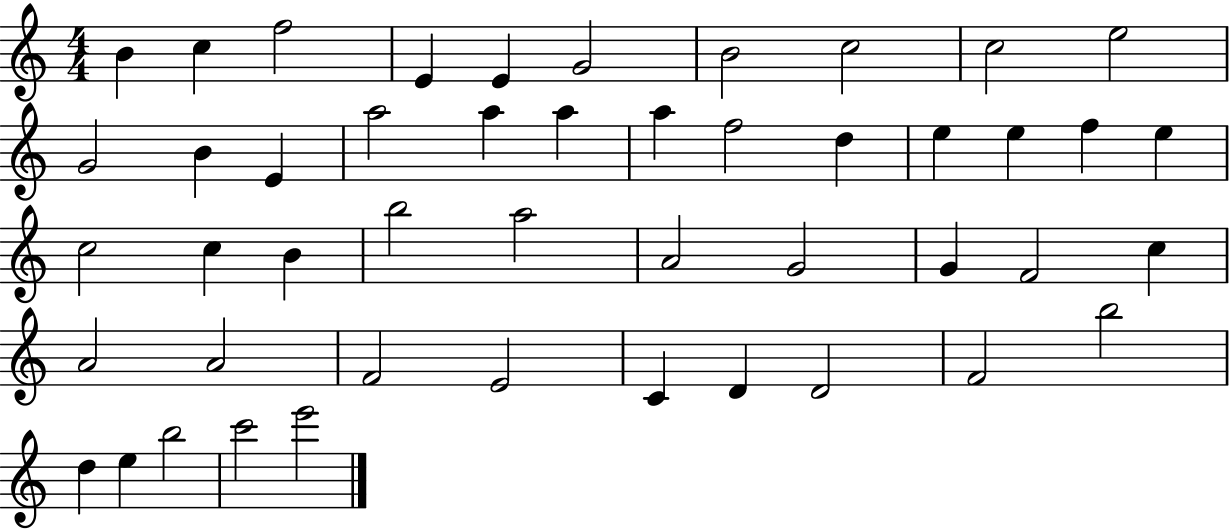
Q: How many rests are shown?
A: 0